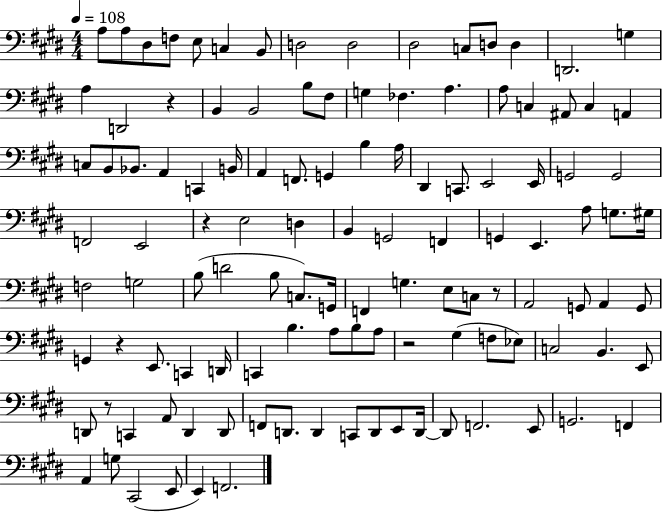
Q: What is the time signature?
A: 4/4